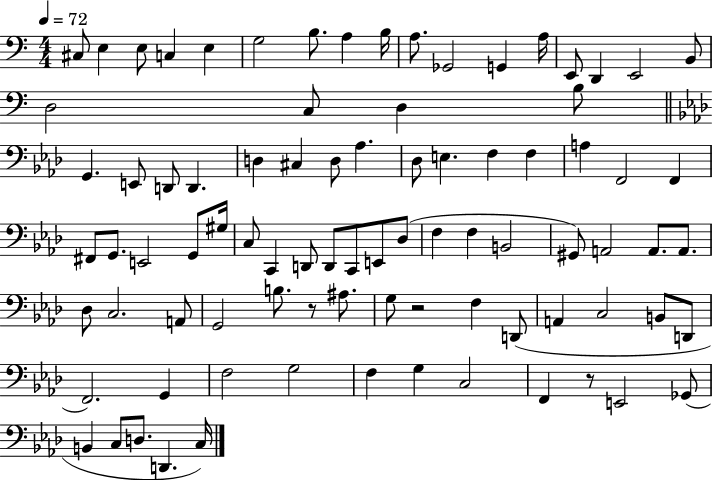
{
  \clef bass
  \numericTimeSignature
  \time 4/4
  \key c \major
  \tempo 4 = 72
  cis8 e4 e8 c4 e4 | g2 b8. a4 b16 | a8. ges,2 g,4 a16 | e,8 d,4 e,2 b,8 | \break d2 c8 d4 b8 | \bar "||" \break \key aes \major g,4. e,8 d,8 d,4. | d4 cis4 d8 aes4. | des8 e4. f4 f4 | a4 f,2 f,4 | \break fis,8 g,8. e,2 g,8 gis16 | c8 c,4 d,8 d,8 c,8 e,8 des8( | f4 f4 b,2 | gis,8) a,2 a,8. a,8. | \break des8 c2. a,8 | g,2 b8. r8 ais8. | g8 r2 f4 d,8( | a,4 c2 b,8 d,8 | \break f,2.) g,4 | f2 g2 | f4 g4 c2 | f,4 r8 e,2 ges,8( | \break b,4 c8 d8. d,4. c16) | \bar "|."
}